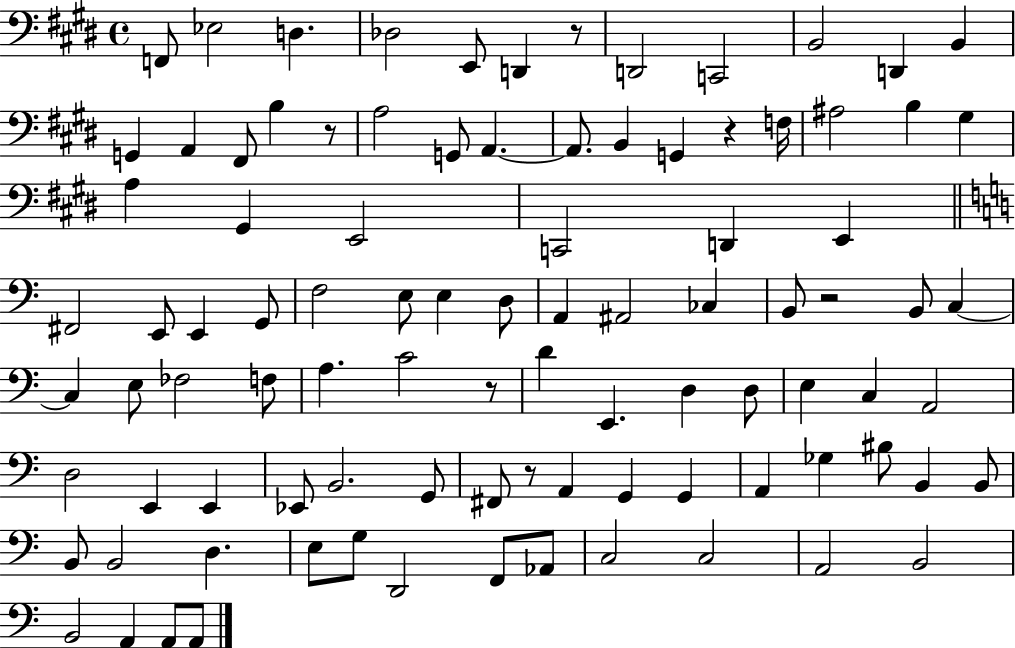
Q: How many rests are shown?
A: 6